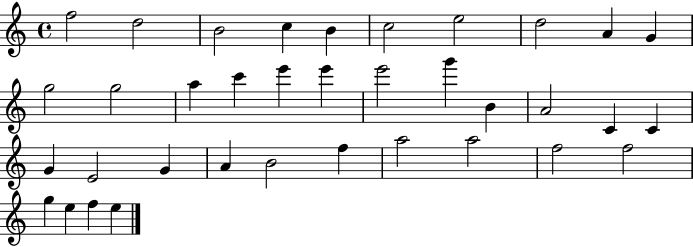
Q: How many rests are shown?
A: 0